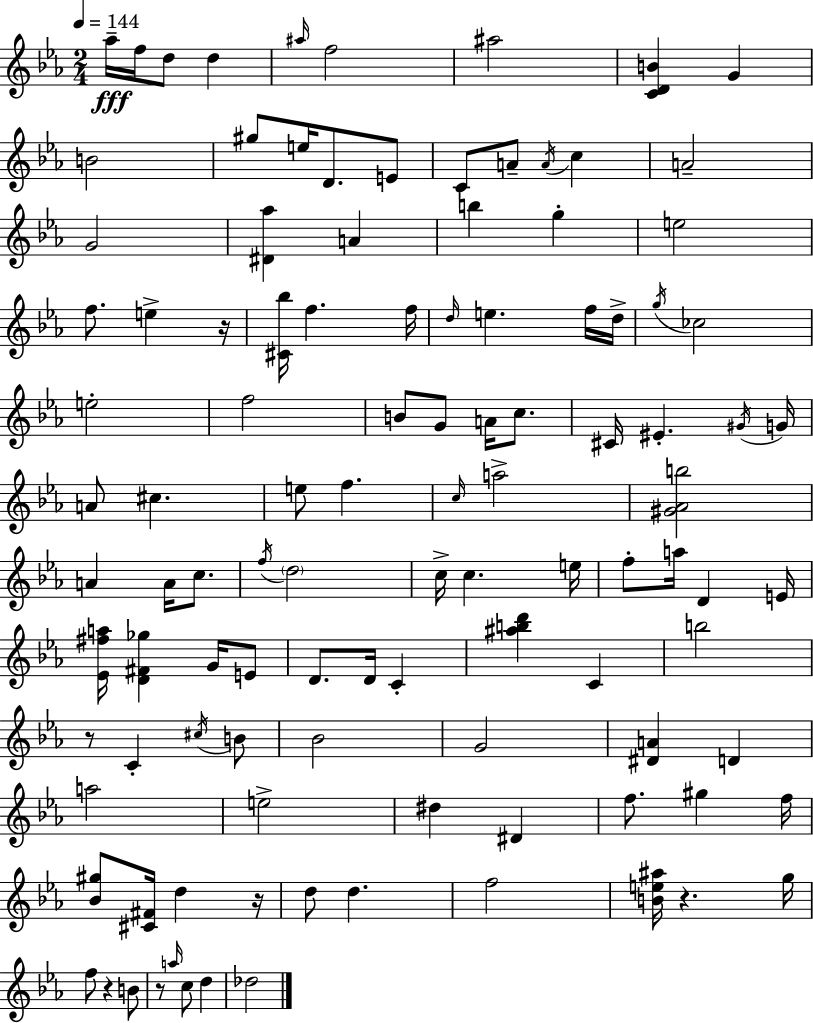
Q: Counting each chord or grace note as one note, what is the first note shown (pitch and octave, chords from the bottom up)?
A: Ab5